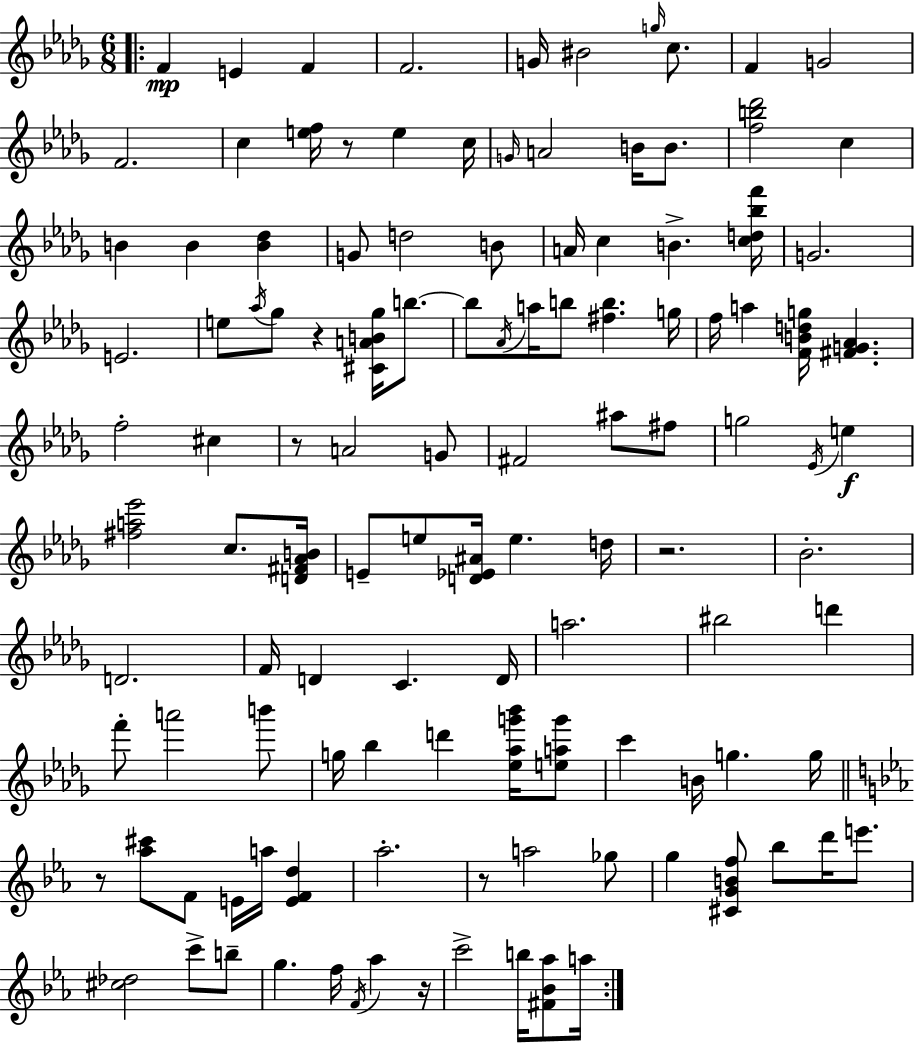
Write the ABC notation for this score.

X:1
T:
M:6/8
L:1/8
K:Bbm
|: !mp!F2 =E2 F2 | F6 | =G/2 ^B4 {=g/2} c3/2 | F2 =G4 |
F6 | c2 [=ef]/2 z =e2 c/2 | {=G/2} =A4 =B/2 =B3/2 | [f=bd']4 c2 |
=B2 =B2 [=Bd]2 | =G =d4 =B | =A/2 c2 !accent!=B3 [c=d_bf']/2 | =G6 |
=E6 | =e {/a/2} g z2 [^C=A=Bg]/2 =b3/2- | =b {/A/2} =a/2 =b [^f=b]3 =g/2 | f/2 =a2 [F=B=d=g]/2 [^F=G_A]3 |
.f4 ^c2 | z =A4 =G | ^F4 ^a ^f | =g4 {/E/2} !f!=e2 |
[^f=ae']4 c3/2 [=D^F_A=B]/2 | !tenuto!=E =e [=D_E^A]/2 =e3 =d/2 | z6 | .B6 |
=D6 | F/2 =D2 C3 =D/2 | =a6 | ^b4 =d'2 |
.f' =a'4 =b' | =g/2 b2 =d'2 [ea=g'b']/2 [=e=a=g'] | c'2 =B/2 =g3 =g/2 ||
K:Eb
z [a^c'] F =E/2 =a/2 [=EFd]2 | .a6 | z =a4 _g | g2 [^CG=Bf] _b d'/2 =e'3/2 |
[^c_d]4 !accent!=c' !tenuto!=b | g3 f/2 {/F/2} a2 z/2 | !accent!c'4 =b/2 [^F_Ba] =a/2 :|